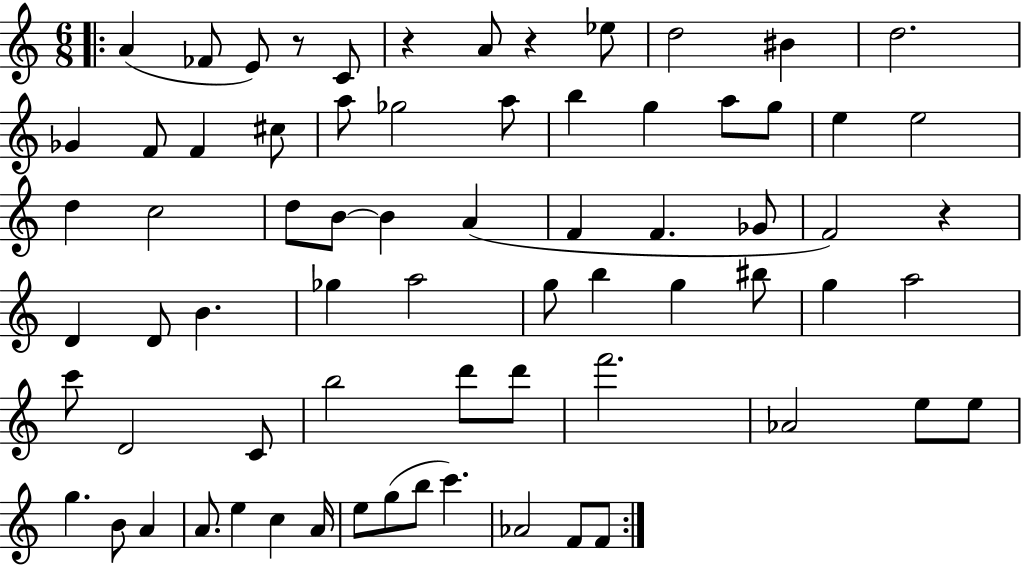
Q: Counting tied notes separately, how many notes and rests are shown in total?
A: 71